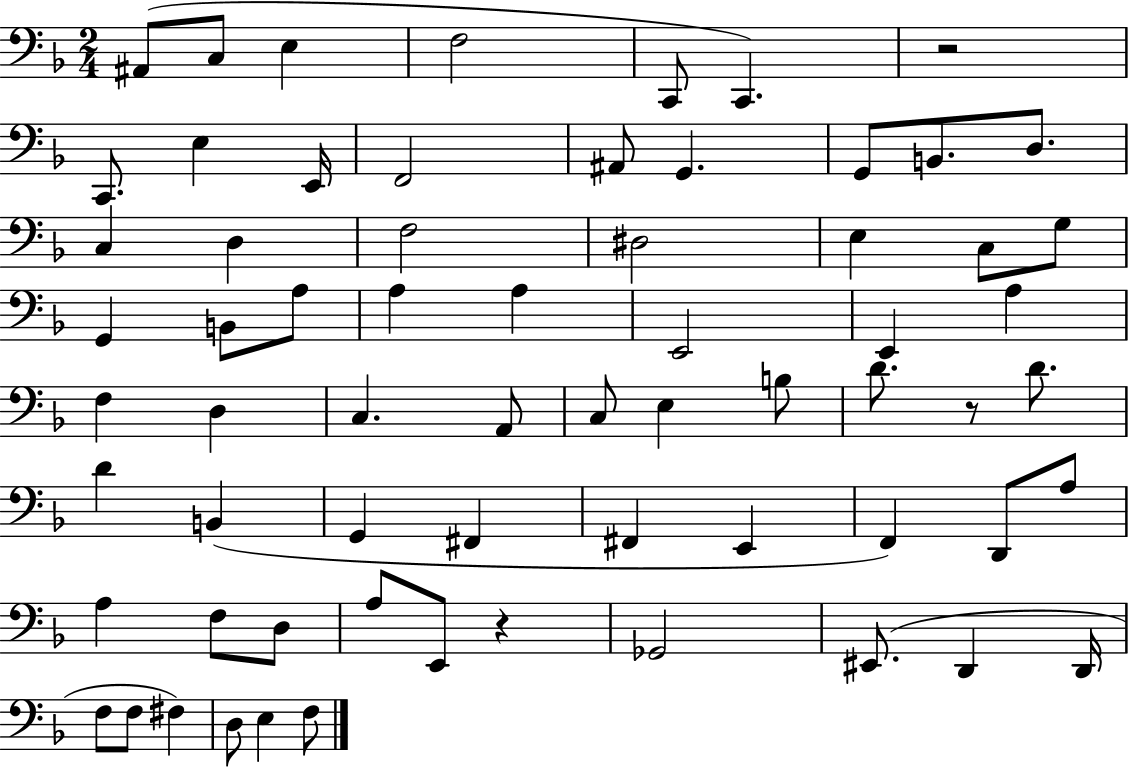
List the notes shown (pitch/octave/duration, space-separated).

A#2/e C3/e E3/q F3/h C2/e C2/q. R/h C2/e. E3/q E2/s F2/h A#2/e G2/q. G2/e B2/e. D3/e. C3/q D3/q F3/h D#3/h E3/q C3/e G3/e G2/q B2/e A3/e A3/q A3/q E2/h E2/q A3/q F3/q D3/q C3/q. A2/e C3/e E3/q B3/e D4/e. R/e D4/e. D4/q B2/q G2/q F#2/q F#2/q E2/q F2/q D2/e A3/e A3/q F3/e D3/e A3/e E2/e R/q Gb2/h E#2/e. D2/q D2/s F3/e F3/e F#3/q D3/e E3/q F3/e